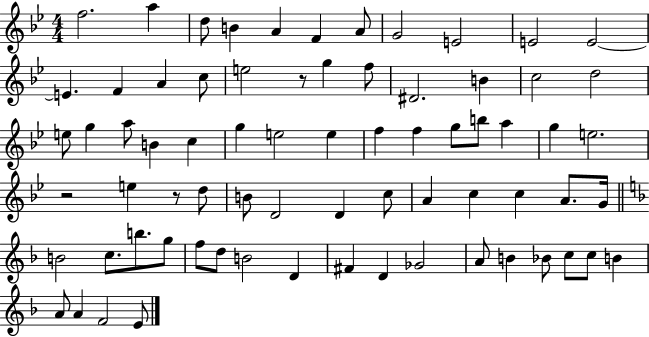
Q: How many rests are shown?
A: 3